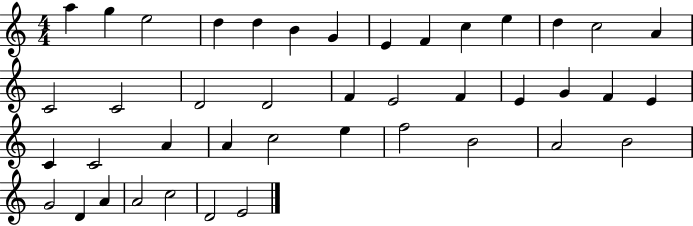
{
  \clef treble
  \numericTimeSignature
  \time 4/4
  \key c \major
  a''4 g''4 e''2 | d''4 d''4 b'4 g'4 | e'4 f'4 c''4 e''4 | d''4 c''2 a'4 | \break c'2 c'2 | d'2 d'2 | f'4 e'2 f'4 | e'4 g'4 f'4 e'4 | \break c'4 c'2 a'4 | a'4 c''2 e''4 | f''2 b'2 | a'2 b'2 | \break g'2 d'4 a'4 | a'2 c''2 | d'2 e'2 | \bar "|."
}